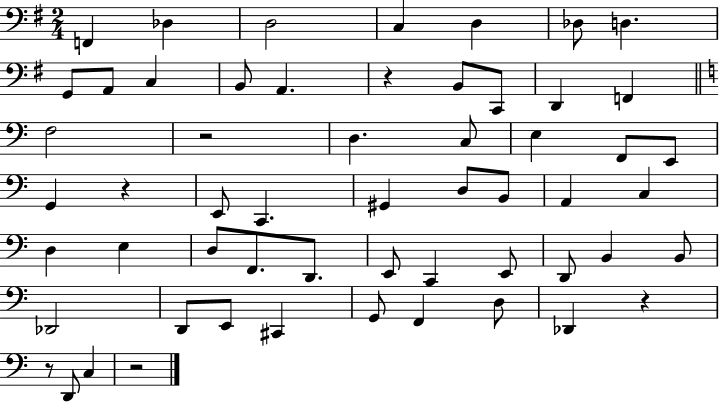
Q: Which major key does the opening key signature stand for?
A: G major